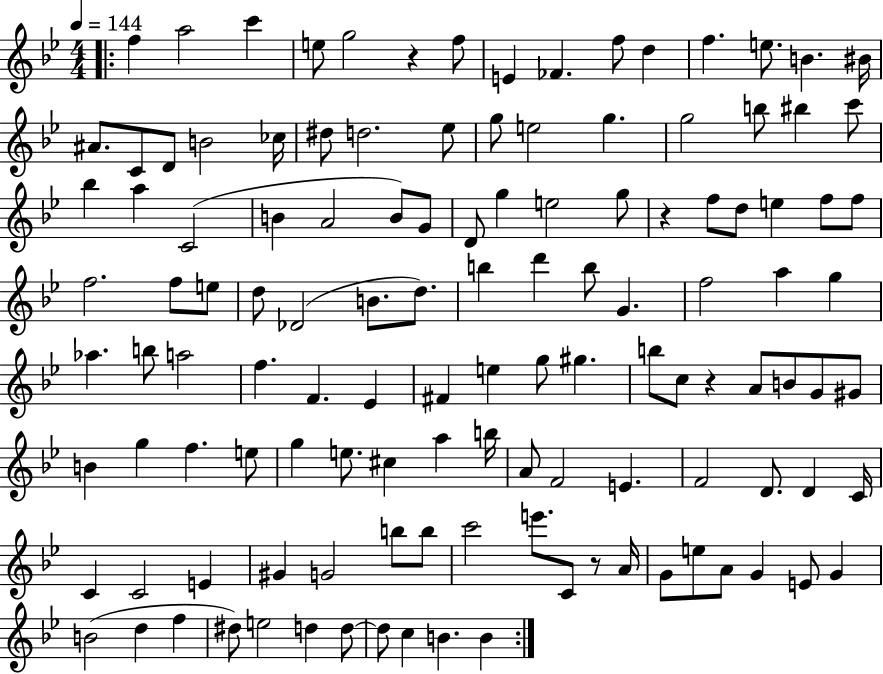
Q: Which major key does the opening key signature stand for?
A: Bb major